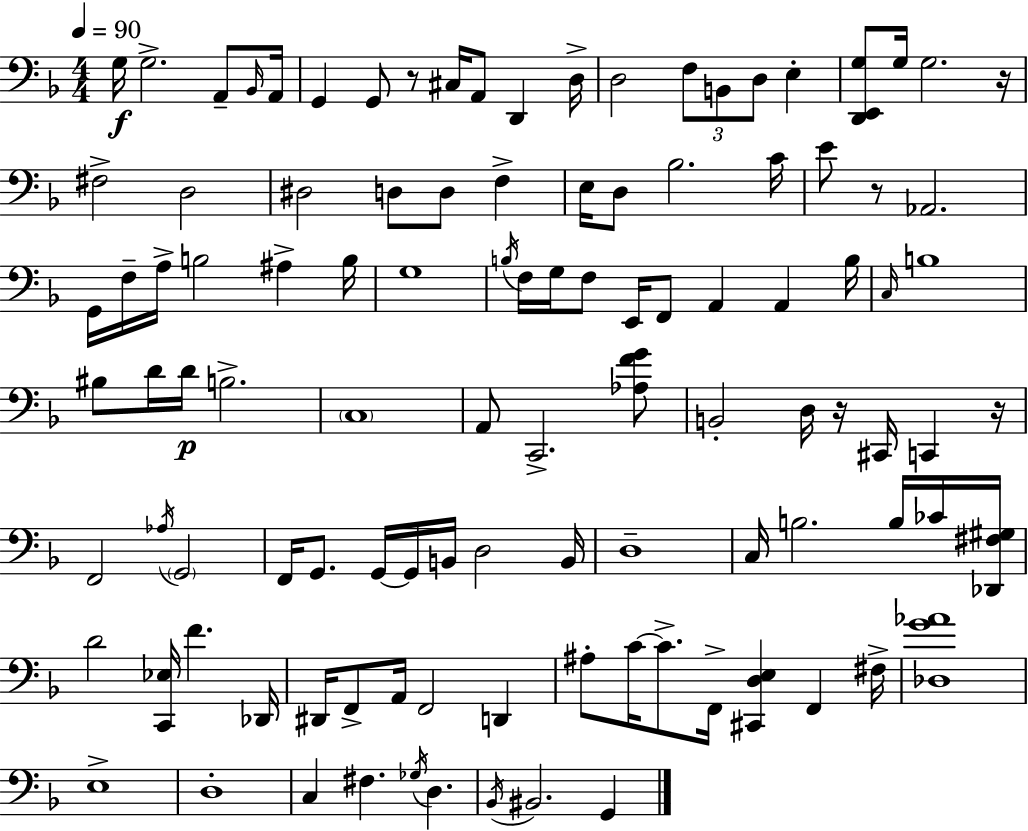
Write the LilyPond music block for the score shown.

{
  \clef bass
  \numericTimeSignature
  \time 4/4
  \key f \major
  \tempo 4 = 90
  g16\f g2.-> a,8-- \grace { bes,16 } a,16 | g,4 g,8 r8 cis16 a,8 d,4 d16-> | d2 \tuplet 3/2 { f8 b,8 d8 } e4-. | <d, e, g>8 g16 g2. r16 | \break fis2-> d2 | dis2 d8 d8 f4-> | e16 d8 bes2. c'16 | e'8 r8 aes,2. | \break g,16 f16-- a16-> b2 ais4-> b16 | g1 | \acciaccatura { b16 } f16 g16 f8 e,16 f,8 a,4 a,4 b16 | \grace { c16 } b1 | \break bis8 d'16 d'16\p b2.-> | \parenthesize c1 | a,8 c,2.-> <aes f' g'>8 | b,2-. d16 r16 cis,16 c,4 r16 | \break f,2 \acciaccatura { aes16 } \parenthesize g,2 | f,16 g,8. g,16~ g,16 b,16 d2 b,16 | d1-- | c16 b2. b16 ces'16 <des, fis gis>16 | \break d'2 <c, ees>16 f'4. des,16 | dis,16 f,8-> a,16 f,2 d,4 | ais8-. c'16~ c'8.-> f,16-> <cis, d e>4 f,4 fis16-> | <des g' aes'>1 | \break e1-> | d1-. | c4 fis4. \acciaccatura { ges16 } d4. | \acciaccatura { bes,16 } bis,2. g,4 | \break \bar "|."
}